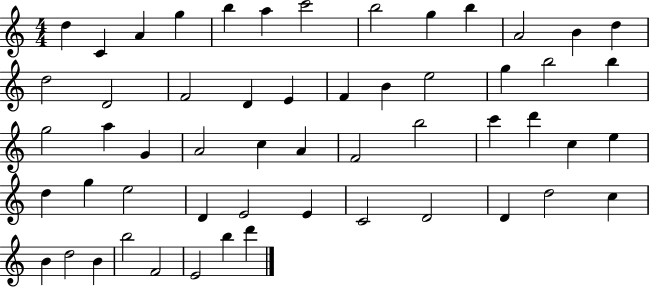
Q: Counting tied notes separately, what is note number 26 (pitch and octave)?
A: A5